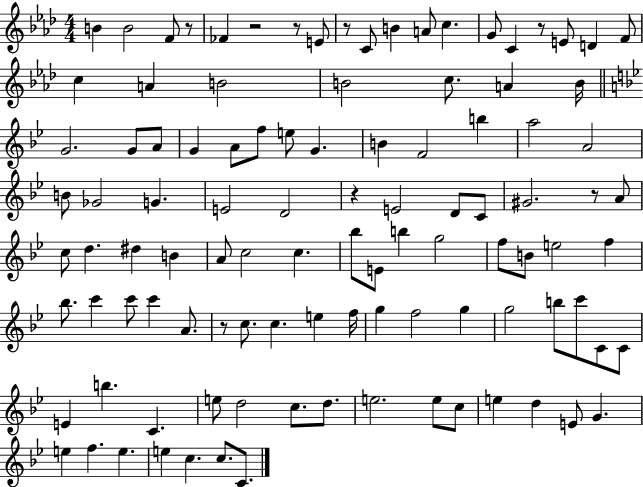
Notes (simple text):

B4/q B4/h F4/e R/e Fb4/q R/h R/e E4/e R/e C4/e B4/q A4/e C5/q. G4/e C4/q R/e E4/e D4/q F4/e C5/q A4/q B4/h B4/h C5/e. A4/q B4/s G4/h. G4/e A4/e G4/q A4/e F5/e E5/e G4/q. B4/q F4/h B5/q A5/h A4/h B4/e Gb4/h G4/q. E4/h D4/h R/q E4/h D4/e C4/e G#4/h. R/e A4/e C5/e D5/q. D#5/q B4/q A4/e C5/h C5/q. Bb5/e E4/e B5/q G5/h F5/e B4/e E5/h F5/q Bb5/e. C6/q C6/e C6/q A4/e. R/e C5/e. C5/q. E5/q F5/s G5/q F5/h G5/q G5/h B5/e C6/e C4/e C4/e E4/q B5/q. C4/q. E5/e D5/h C5/e. D5/e. E5/h. E5/e C5/e E5/q D5/q E4/e G4/q. E5/q F5/q. E5/q. E5/q C5/q. C5/e. C4/e.